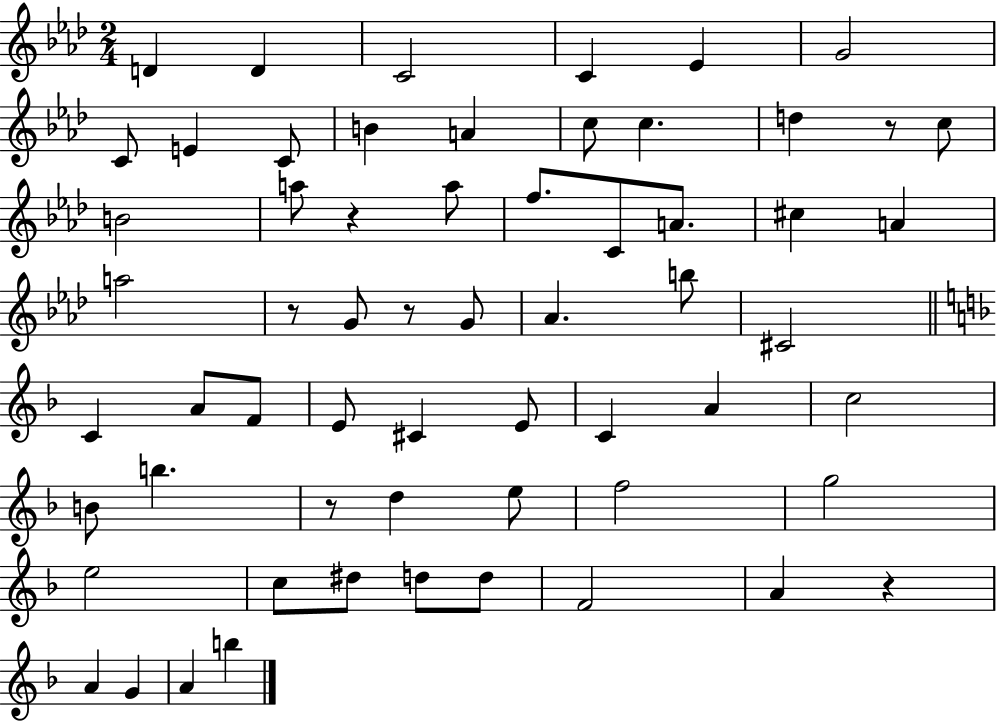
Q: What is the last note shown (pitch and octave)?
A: B5